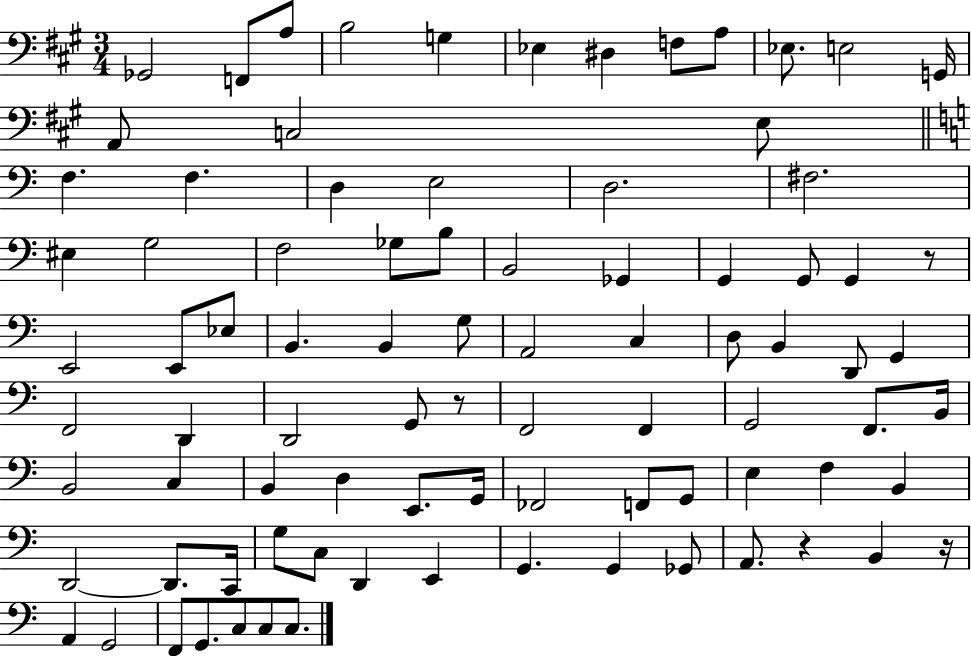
X:1
T:
M:3/4
L:1/8
K:A clef=bass
_G,,4 =F,, A, | B,4 =G,2 | _E,2 ^D,2 =F, A, | _E,3/2 =E,4 =G,,/2 |
A,, =C,4 E, ||
K:C clef=bass
F,3 F,3 | D,2 E,4 | D,6 | ^F,6 |
^E,2 G,4 | F,4 _G, B, | B,,4 _G,,2 | G,,2 G,, G,,2 z |
E,,4 E,, _E, | B,,3 B,,2 G, | A,,4 C,2 | D, B,,2 D,, G,,2 |
F,,4 D,,2 | D,,4 G,, z | F,,4 F,,2 | G,,4 F,,3/2 B,,/2 |
B,,4 C,2 | B,,2 D,2 E,,3/2 G,,/2 | _F,,4 =F,, G,, | E,2 F,2 B,,2 |
D,,4- D,,3/2 C,,/2 | G, C, D,,2 E,,2 | G,,3 G,,2 _G,, | A,,3/2 z2 B,,2 z/2 |
A,,2 G,,4 | F,, G,,3/2 C, C, C,3/2 |]